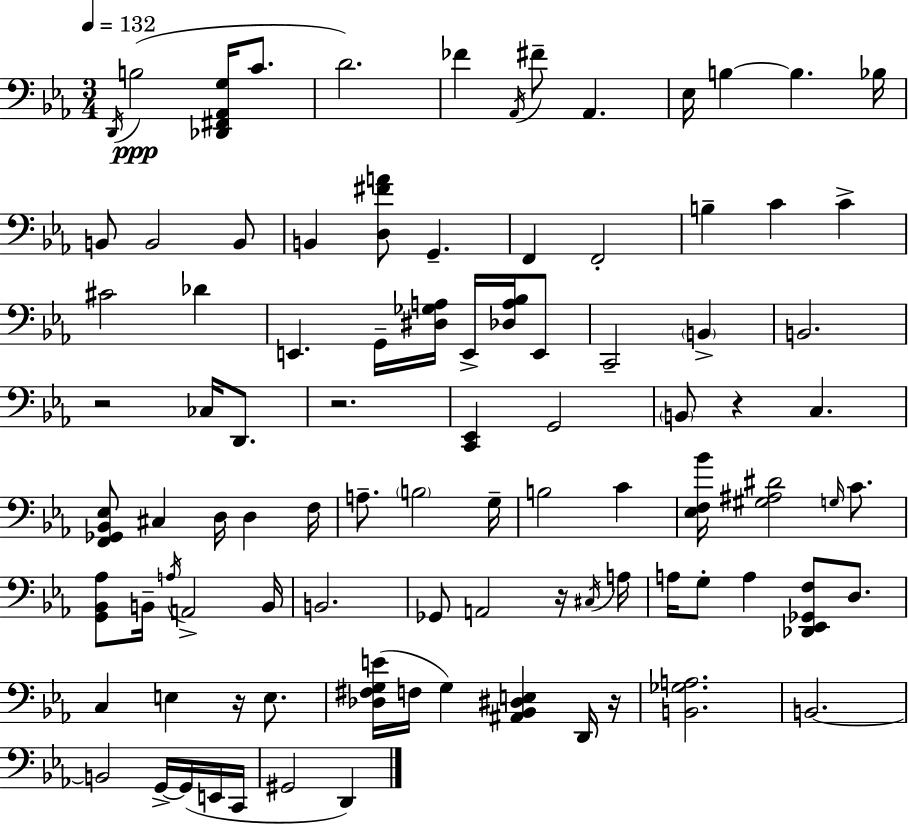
{
  \clef bass
  \numericTimeSignature
  \time 3/4
  \key c \minor
  \tempo 4 = 132
  \acciaccatura { d,16 }(\ppp b2 <des, fis, aes, g>16 c'8. | d'2.) | fes'4 \acciaccatura { aes,16 } fis'8-- aes,4. | ees16 b4~ b4. bes16 | \break b,8 b,2 b,8 | b,4 <d fis' a'>8 g,4.-- | f,4 f,2-. | b4-- c'4 c'4-> | \break cis'2 des'4 | e,4. g,16-- <dis ges a>16 e,16-> <des a bes>16 e,8 | c,2-- \parenthesize b,4-> | b,2. | \break r2 ces16 d,8. | r2. | <c, ees,>4 g,2 | \parenthesize b,8 r4 c4. | \break <f, ges, bes, ees>8 cis4 d16 d4 f16 | a8.-- \parenthesize b2 g16-- | b2 c'4 | <ees f bes'>16 <gis ais dis'>2 \grace { g16 } c'8. | \break <g, bes, aes>8 b,16-- \acciaccatura { a16 } a,2-> b,16 | b,2. | ges,8 a,2 r16 \acciaccatura { cis16 } a16 | a16 g8-. a4 <des, ees, ges, f>8 d8. | \break c4 e4 r16 e8. | <des fis g e'>16( f16 g4) <ais, bes, dis e>4 d,16 r16 | <b, ges a>2. | b,2.~ | \break b,2 g,16->~ g,16( e,16 c,16 | gis,2 d,4) | \bar "|."
}